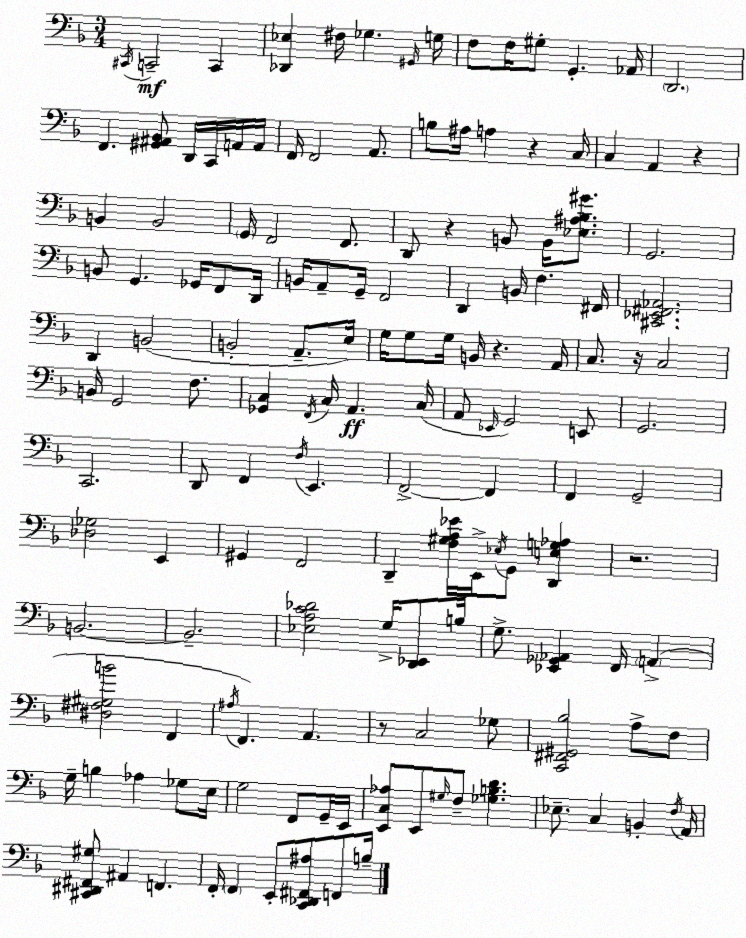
X:1
T:
M:3/4
L:1/8
K:Dm clef=bass
{/^C,,/2} !mf!!tenuto!=C,,4 =C,,2 | [_D,,_E,]2 ^F,/2 _G,3 {^G,,/2} =G,/2 | F, F,/2 .^G, .=G,,3 _A,,/2 | D,,6 |
F,,3 [^G,,^A,,B,,] D,,/2 C,,/2 =A,,/2 =A,,/2 | F,,/2 F,,4 A,,3/2 | =B, ^A,/2 =A,2 z2 C,/2 | C,2 A,,2 z2 |
=B,,2 =B,,4 | G,,/2 F,,4 F,,3/2 | D,, z2 =B,, =B,,/2 [_E,^A,_B,^G]3/2 | G,,6 |
=B,, G,,3 _G,,/2 F,, D,,/2 | =B,,/2 !tenuto!A,, !tenuto!G,,/2 F,,4 | D,,2 =B,,/2 F,3 ^F,,/2 | [^C,,_E,,^F,,_A,,]6 |
D,,2 (=B,,4 | .=B,,4 !tenuto!A,,3/2 E,/2) | G,/2 G, G,/2 =B,,/2 z3 A,,/2 | C,3/2 z/2 C,4 |
=B,,/2 G,,4 F,3/2 | [_G,,C,]2 {/F,,/2} C,/2 !ff!A,,3 (C,/2 | A,, {_E,,/2} G,,4) =E,, | G,,6 |
C,,6 | D,, F,,2 {/F,/2} E,,3 | !accent!F,,4- F,,2 | F,,2 !tenuto!G,,4 |
[_D,_G,]4 E,,2 | ^G,,2 F,,4 | !tenuto!D,,2 [F,^G,A,_E]/2 !accent!=E,,/2 {/_E,/2} =G,, [D,,=E,=G,_A,]2 | z6 |
=B,,6- | !tenuto!=B,,6 | [_E,A,C_D]4 !accent!G,/2 [=D,,_E,,] =B,/2 | !accent!G,3/2 [_E,,_G,,_A,,]2 F,,/2 (!accent!=A,,2 |
[^D,^F,^G,=B]4 =F,,2 | {/^A,/2} F,,3) =A,,3 | z C,4 _G, | [C,,^F,,^G,,B,]4 !accent!A, =F, |
!tenuto!G,/2 =B,2 _A,2 _G, E,/2 | G,4 F,, !tenuto!G,,/2 E,,/2 | [E,,C,_A,] E,, {^G,/2} !tenuto!F, [_G,=B,D]3 | !tenuto!_E,3/2 C,2 .=B,,2 {/F,/2} A,,/2 |
[^C,,^D,,^F,,^G,] ^A,,2 =F,,3 | .F,,/2 F,,2 .E,, [C,,_D,,^F,,^A,] =F,, !tenuto!=B,/2 |]